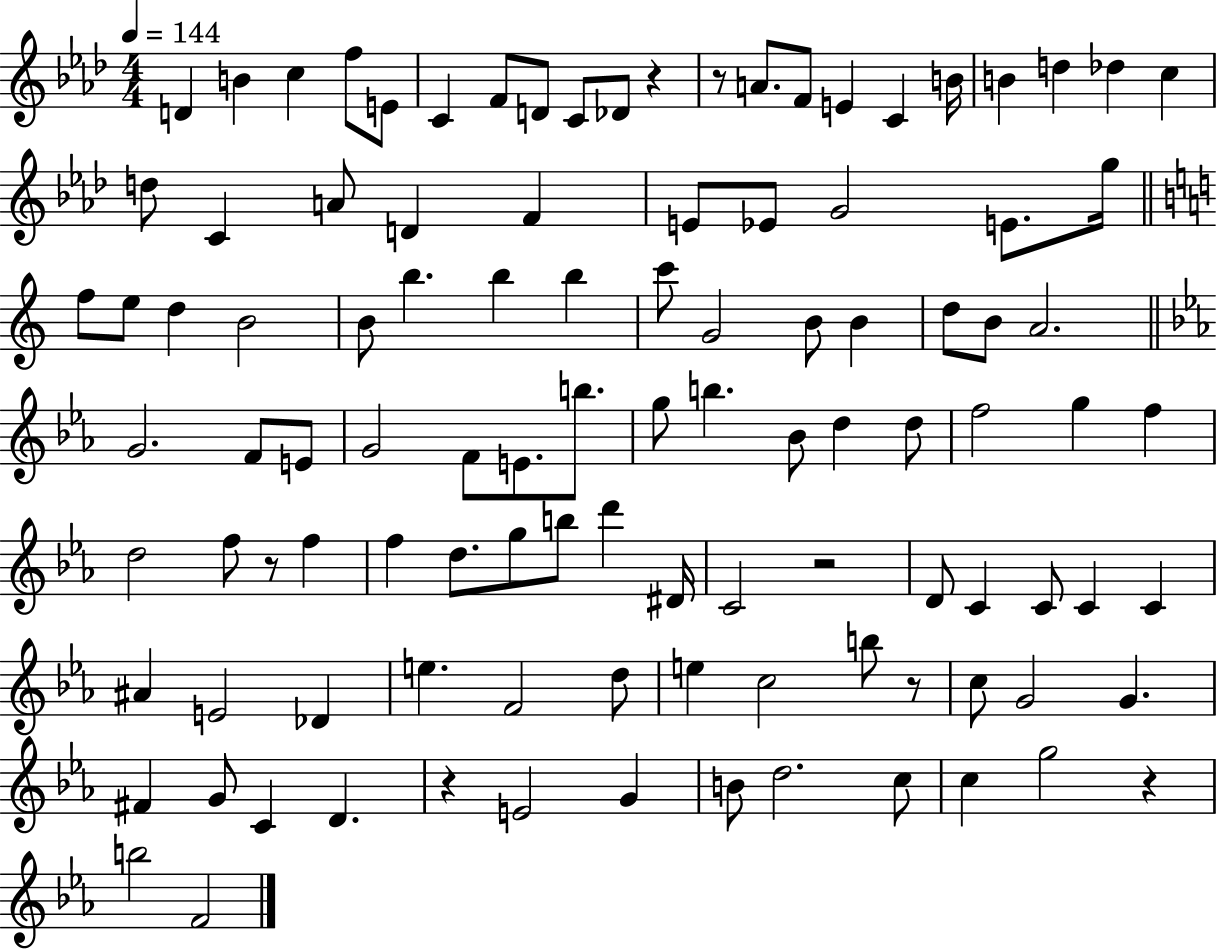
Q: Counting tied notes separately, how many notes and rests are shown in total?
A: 106